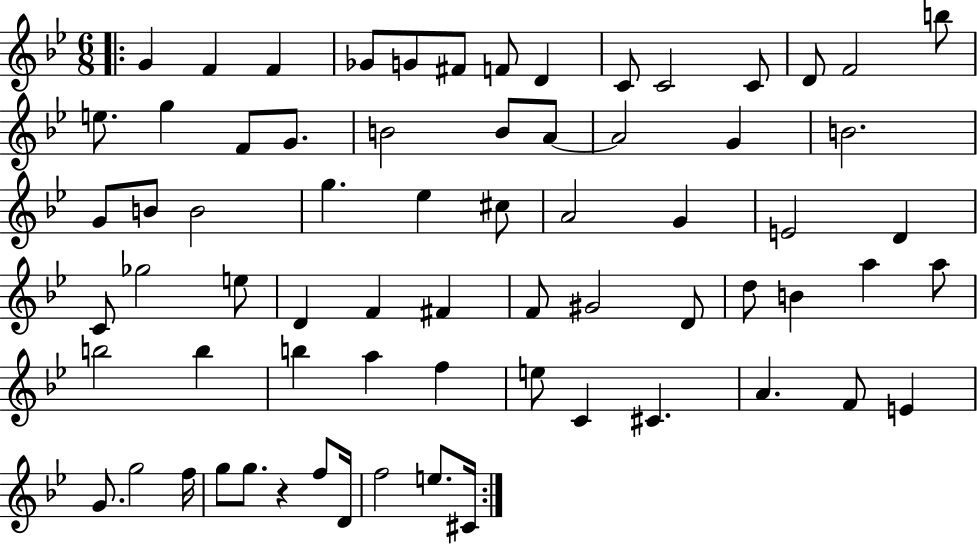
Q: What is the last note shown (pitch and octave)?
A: C#4